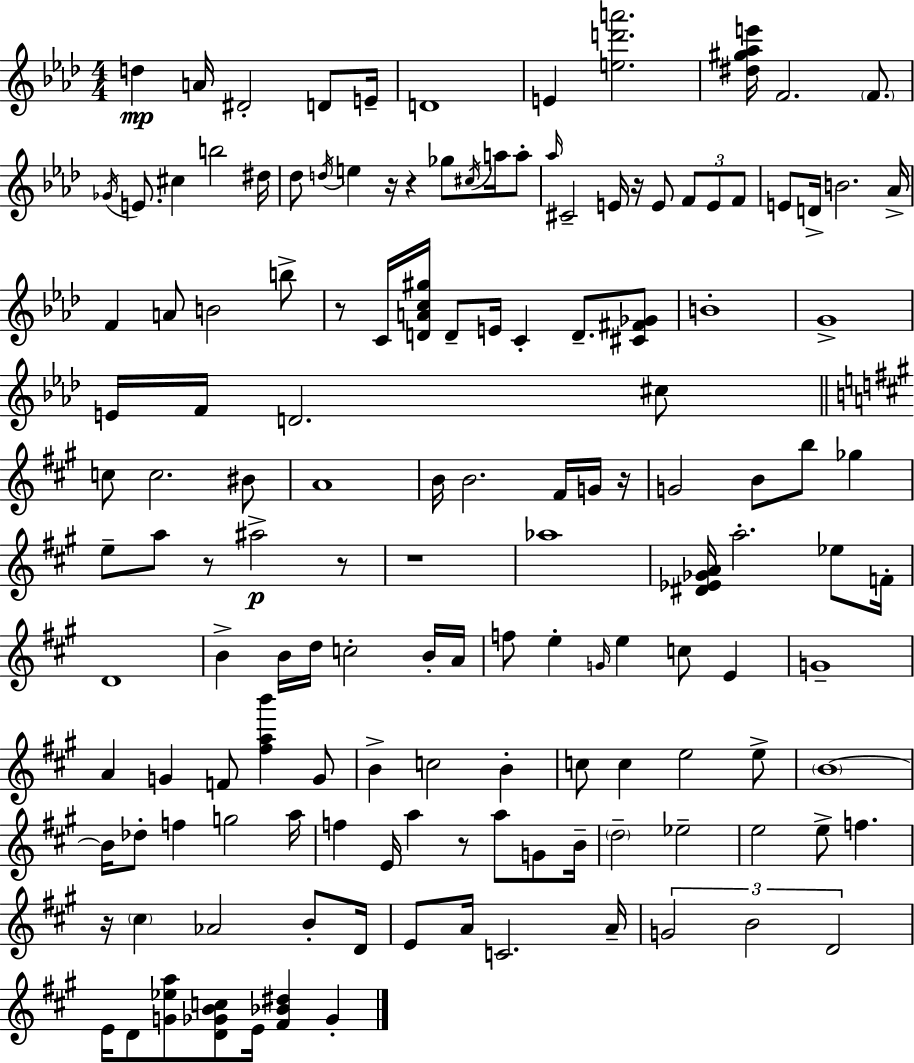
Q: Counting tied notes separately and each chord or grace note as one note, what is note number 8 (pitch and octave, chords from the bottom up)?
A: [E5,D6,A6]